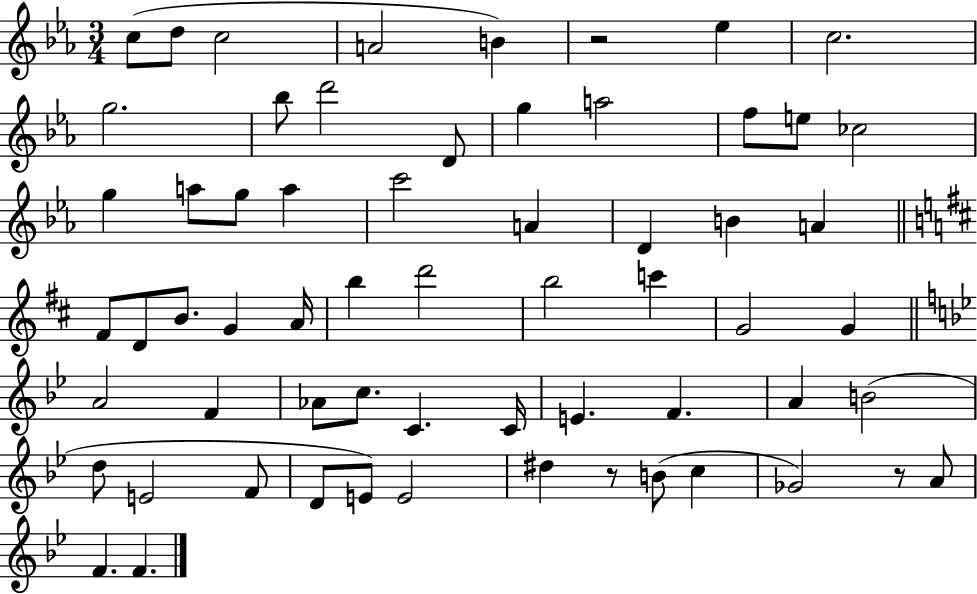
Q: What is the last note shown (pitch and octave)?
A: F4